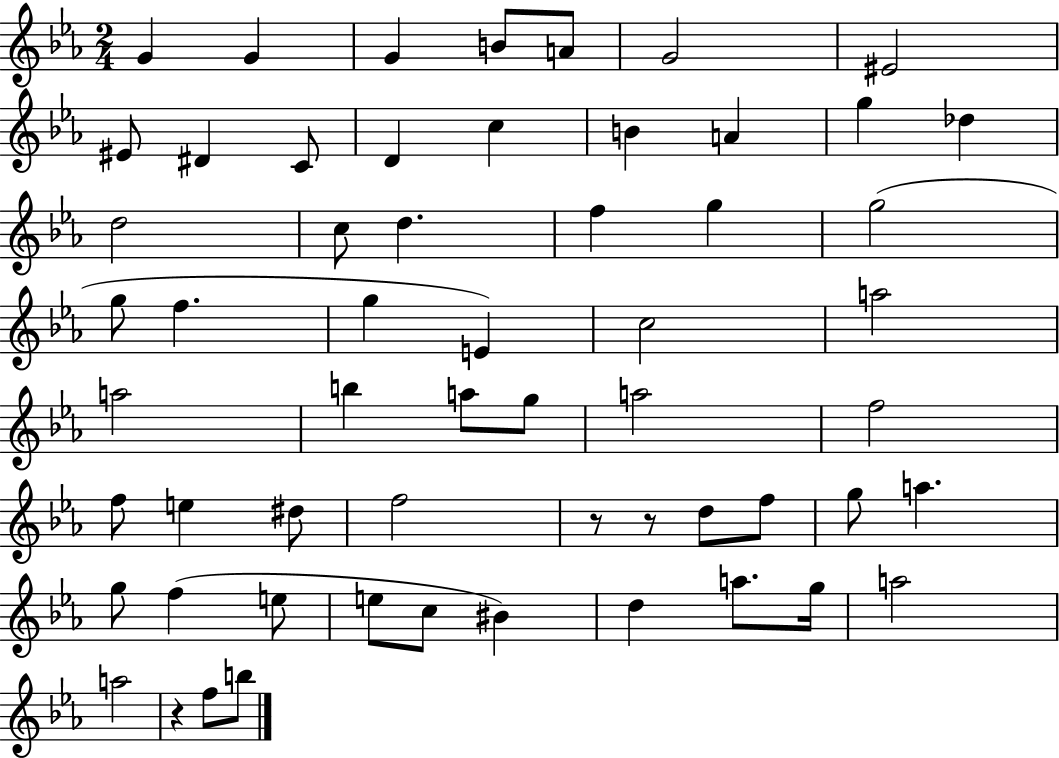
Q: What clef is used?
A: treble